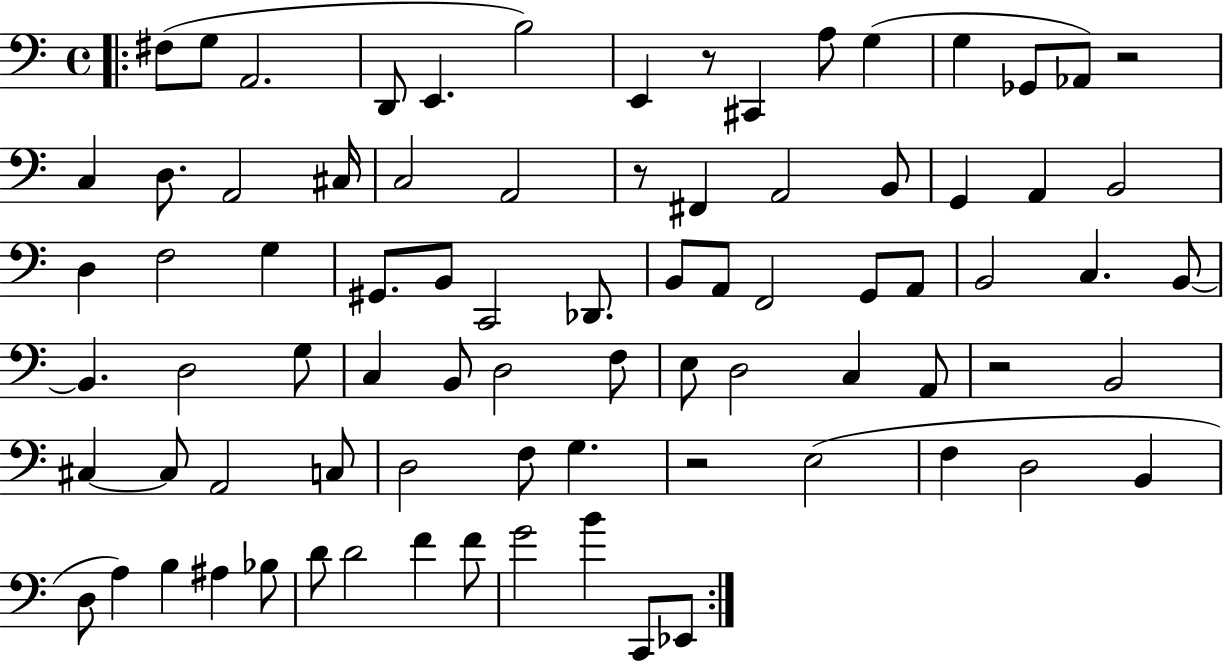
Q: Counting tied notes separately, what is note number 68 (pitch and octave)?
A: Bb3